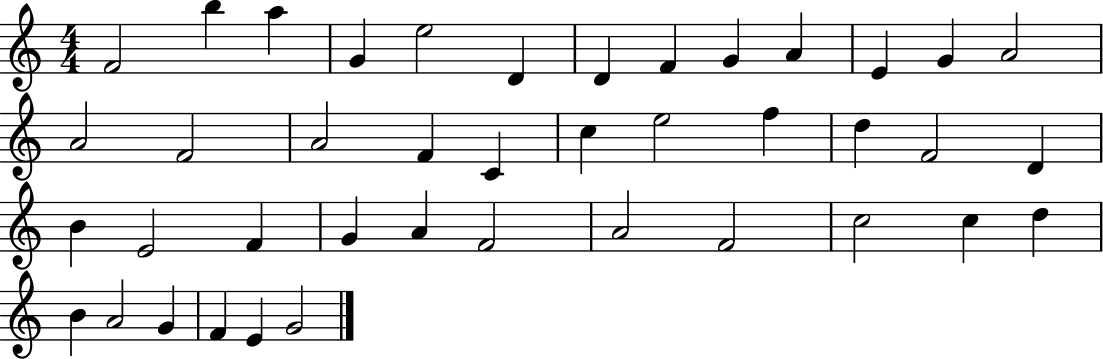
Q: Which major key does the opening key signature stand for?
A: C major